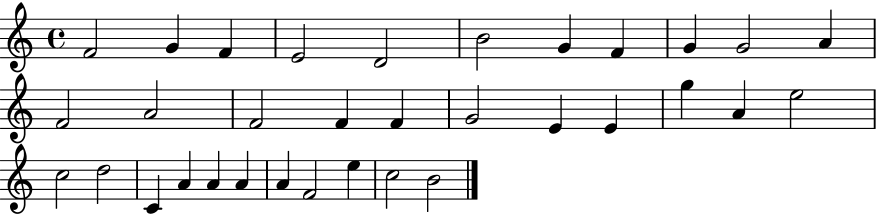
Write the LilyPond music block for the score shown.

{
  \clef treble
  \time 4/4
  \defaultTimeSignature
  \key c \major
  f'2 g'4 f'4 | e'2 d'2 | b'2 g'4 f'4 | g'4 g'2 a'4 | \break f'2 a'2 | f'2 f'4 f'4 | g'2 e'4 e'4 | g''4 a'4 e''2 | \break c''2 d''2 | c'4 a'4 a'4 a'4 | a'4 f'2 e''4 | c''2 b'2 | \break \bar "|."
}